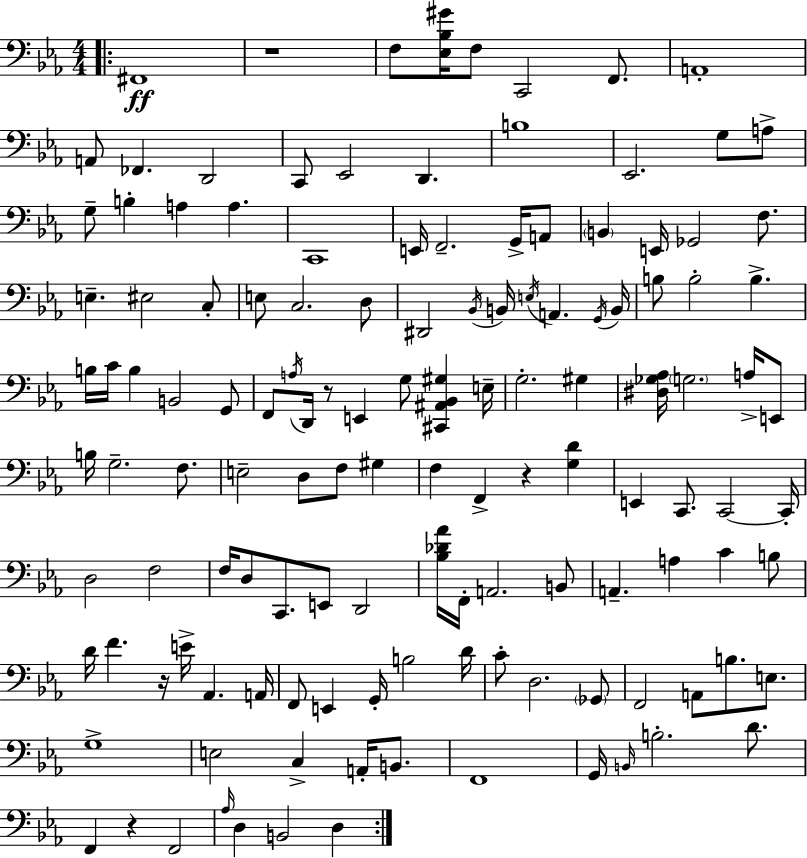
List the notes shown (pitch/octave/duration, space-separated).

F#2/w R/w F3/e [Eb3,Bb3,G#4]/s F3/e C2/h F2/e. A2/w A2/e Fb2/q. D2/h C2/e Eb2/h D2/q. B3/w Eb2/h. G3/e A3/e G3/e B3/q A3/q A3/q. C2/w E2/s F2/h. G2/s A2/e B2/q E2/s Gb2/h F3/e. E3/q. E#3/h C3/e E3/e C3/h. D3/e D#2/h {Bb2/s} B2/s {E3/s} A2/q. {G2/s} B2/s B3/e B3/h B3/q. B3/s C4/s B3/q B2/h G2/e F2/e {A3/s} D2/s R/e E2/q G3/e [C#2,A#2,Bb2,G#3]/q E3/s G3/h. G#3/q [D#3,Gb3,Ab3]/s G3/h. A3/s E2/e B3/s G3/h. F3/e. E3/h D3/e F3/e G#3/q F3/q F2/q R/q [G3,D4]/q E2/q C2/e. C2/h C2/s D3/h F3/h F3/s D3/e C2/e. E2/e D2/h [Bb3,Db4,Ab4]/s F2/s A2/h. B2/e A2/q. A3/q C4/q B3/e D4/s F4/q. R/s E4/s Ab2/q. A2/s F2/e E2/q G2/s B3/h D4/s C4/e D3/h. Gb2/e F2/h A2/e B3/e. E3/e. G3/w E3/h C3/q A2/s B2/e. F2/w G2/s {B2/s} B3/h. D4/e. F2/q R/q F2/h {Ab3/s} D3/q B2/h D3/q